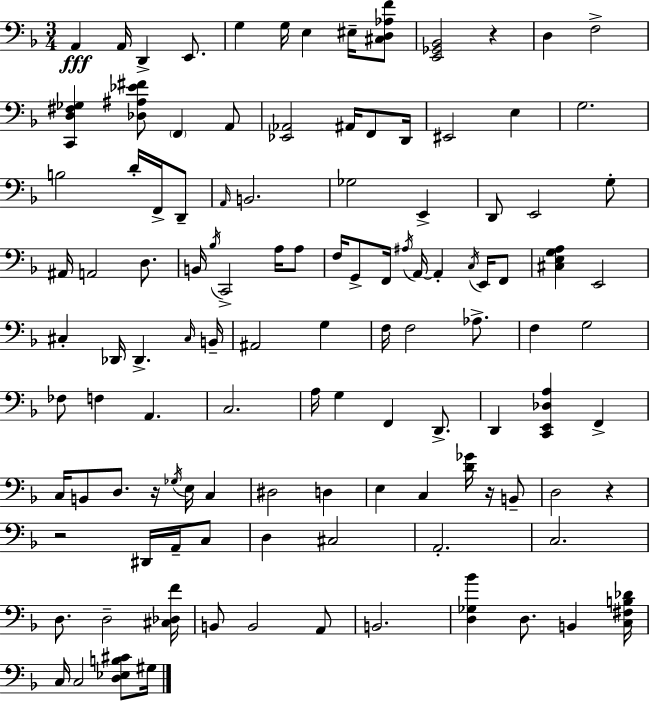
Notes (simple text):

A2/q A2/s D2/q E2/e. G3/q G3/s E3/q E#3/s [C#3,D3,Ab3,F4]/e [E2,Gb2,Bb2]/h R/q D3/q F3/h [C2,D3,F#3,Gb3]/q [Db3,A#3,Eb4,F#4]/e F2/q A2/e [Eb2,Ab2]/h A#2/s F2/e D2/s E#2/h E3/q G3/h. B3/h D4/s F2/s D2/e {A2/s} B2/h. Gb3/h E2/q D2/e E2/h G3/e A#2/s A2/h D3/e. B2/s {Bb3/s} C2/h A3/s A3/e F3/s G2/e F2/s {A#3/s} A2/s A2/q {C3/s} E2/s F2/e [C#3,E3,G3,A3]/q E2/h C#3/q Db2/s Db2/q. {C#3/s} B2/s A#2/h G3/q F3/s F3/h Ab3/e. F3/q G3/h Fb3/e F3/q A2/q. C3/h. A3/s G3/q F2/q D2/e. D2/q [C2,E2,Db3,A3]/q F2/q C3/s B2/e D3/e. R/s {Gb3/s} E3/s C3/q D#3/h D3/q E3/q C3/q [D4,Gb4]/s R/s B2/e D3/h R/q R/h D#2/s A2/s C3/e D3/q C#3/h A2/h. C3/h. D3/e. D3/h [C#3,Db3,F4]/s B2/e B2/h A2/e B2/h. [D3,Gb3,Bb4]/q D3/e. B2/q [C3,F#3,B3,Db4]/s C3/s C3/h [D3,Eb3,B3,C#4]/e G#3/s